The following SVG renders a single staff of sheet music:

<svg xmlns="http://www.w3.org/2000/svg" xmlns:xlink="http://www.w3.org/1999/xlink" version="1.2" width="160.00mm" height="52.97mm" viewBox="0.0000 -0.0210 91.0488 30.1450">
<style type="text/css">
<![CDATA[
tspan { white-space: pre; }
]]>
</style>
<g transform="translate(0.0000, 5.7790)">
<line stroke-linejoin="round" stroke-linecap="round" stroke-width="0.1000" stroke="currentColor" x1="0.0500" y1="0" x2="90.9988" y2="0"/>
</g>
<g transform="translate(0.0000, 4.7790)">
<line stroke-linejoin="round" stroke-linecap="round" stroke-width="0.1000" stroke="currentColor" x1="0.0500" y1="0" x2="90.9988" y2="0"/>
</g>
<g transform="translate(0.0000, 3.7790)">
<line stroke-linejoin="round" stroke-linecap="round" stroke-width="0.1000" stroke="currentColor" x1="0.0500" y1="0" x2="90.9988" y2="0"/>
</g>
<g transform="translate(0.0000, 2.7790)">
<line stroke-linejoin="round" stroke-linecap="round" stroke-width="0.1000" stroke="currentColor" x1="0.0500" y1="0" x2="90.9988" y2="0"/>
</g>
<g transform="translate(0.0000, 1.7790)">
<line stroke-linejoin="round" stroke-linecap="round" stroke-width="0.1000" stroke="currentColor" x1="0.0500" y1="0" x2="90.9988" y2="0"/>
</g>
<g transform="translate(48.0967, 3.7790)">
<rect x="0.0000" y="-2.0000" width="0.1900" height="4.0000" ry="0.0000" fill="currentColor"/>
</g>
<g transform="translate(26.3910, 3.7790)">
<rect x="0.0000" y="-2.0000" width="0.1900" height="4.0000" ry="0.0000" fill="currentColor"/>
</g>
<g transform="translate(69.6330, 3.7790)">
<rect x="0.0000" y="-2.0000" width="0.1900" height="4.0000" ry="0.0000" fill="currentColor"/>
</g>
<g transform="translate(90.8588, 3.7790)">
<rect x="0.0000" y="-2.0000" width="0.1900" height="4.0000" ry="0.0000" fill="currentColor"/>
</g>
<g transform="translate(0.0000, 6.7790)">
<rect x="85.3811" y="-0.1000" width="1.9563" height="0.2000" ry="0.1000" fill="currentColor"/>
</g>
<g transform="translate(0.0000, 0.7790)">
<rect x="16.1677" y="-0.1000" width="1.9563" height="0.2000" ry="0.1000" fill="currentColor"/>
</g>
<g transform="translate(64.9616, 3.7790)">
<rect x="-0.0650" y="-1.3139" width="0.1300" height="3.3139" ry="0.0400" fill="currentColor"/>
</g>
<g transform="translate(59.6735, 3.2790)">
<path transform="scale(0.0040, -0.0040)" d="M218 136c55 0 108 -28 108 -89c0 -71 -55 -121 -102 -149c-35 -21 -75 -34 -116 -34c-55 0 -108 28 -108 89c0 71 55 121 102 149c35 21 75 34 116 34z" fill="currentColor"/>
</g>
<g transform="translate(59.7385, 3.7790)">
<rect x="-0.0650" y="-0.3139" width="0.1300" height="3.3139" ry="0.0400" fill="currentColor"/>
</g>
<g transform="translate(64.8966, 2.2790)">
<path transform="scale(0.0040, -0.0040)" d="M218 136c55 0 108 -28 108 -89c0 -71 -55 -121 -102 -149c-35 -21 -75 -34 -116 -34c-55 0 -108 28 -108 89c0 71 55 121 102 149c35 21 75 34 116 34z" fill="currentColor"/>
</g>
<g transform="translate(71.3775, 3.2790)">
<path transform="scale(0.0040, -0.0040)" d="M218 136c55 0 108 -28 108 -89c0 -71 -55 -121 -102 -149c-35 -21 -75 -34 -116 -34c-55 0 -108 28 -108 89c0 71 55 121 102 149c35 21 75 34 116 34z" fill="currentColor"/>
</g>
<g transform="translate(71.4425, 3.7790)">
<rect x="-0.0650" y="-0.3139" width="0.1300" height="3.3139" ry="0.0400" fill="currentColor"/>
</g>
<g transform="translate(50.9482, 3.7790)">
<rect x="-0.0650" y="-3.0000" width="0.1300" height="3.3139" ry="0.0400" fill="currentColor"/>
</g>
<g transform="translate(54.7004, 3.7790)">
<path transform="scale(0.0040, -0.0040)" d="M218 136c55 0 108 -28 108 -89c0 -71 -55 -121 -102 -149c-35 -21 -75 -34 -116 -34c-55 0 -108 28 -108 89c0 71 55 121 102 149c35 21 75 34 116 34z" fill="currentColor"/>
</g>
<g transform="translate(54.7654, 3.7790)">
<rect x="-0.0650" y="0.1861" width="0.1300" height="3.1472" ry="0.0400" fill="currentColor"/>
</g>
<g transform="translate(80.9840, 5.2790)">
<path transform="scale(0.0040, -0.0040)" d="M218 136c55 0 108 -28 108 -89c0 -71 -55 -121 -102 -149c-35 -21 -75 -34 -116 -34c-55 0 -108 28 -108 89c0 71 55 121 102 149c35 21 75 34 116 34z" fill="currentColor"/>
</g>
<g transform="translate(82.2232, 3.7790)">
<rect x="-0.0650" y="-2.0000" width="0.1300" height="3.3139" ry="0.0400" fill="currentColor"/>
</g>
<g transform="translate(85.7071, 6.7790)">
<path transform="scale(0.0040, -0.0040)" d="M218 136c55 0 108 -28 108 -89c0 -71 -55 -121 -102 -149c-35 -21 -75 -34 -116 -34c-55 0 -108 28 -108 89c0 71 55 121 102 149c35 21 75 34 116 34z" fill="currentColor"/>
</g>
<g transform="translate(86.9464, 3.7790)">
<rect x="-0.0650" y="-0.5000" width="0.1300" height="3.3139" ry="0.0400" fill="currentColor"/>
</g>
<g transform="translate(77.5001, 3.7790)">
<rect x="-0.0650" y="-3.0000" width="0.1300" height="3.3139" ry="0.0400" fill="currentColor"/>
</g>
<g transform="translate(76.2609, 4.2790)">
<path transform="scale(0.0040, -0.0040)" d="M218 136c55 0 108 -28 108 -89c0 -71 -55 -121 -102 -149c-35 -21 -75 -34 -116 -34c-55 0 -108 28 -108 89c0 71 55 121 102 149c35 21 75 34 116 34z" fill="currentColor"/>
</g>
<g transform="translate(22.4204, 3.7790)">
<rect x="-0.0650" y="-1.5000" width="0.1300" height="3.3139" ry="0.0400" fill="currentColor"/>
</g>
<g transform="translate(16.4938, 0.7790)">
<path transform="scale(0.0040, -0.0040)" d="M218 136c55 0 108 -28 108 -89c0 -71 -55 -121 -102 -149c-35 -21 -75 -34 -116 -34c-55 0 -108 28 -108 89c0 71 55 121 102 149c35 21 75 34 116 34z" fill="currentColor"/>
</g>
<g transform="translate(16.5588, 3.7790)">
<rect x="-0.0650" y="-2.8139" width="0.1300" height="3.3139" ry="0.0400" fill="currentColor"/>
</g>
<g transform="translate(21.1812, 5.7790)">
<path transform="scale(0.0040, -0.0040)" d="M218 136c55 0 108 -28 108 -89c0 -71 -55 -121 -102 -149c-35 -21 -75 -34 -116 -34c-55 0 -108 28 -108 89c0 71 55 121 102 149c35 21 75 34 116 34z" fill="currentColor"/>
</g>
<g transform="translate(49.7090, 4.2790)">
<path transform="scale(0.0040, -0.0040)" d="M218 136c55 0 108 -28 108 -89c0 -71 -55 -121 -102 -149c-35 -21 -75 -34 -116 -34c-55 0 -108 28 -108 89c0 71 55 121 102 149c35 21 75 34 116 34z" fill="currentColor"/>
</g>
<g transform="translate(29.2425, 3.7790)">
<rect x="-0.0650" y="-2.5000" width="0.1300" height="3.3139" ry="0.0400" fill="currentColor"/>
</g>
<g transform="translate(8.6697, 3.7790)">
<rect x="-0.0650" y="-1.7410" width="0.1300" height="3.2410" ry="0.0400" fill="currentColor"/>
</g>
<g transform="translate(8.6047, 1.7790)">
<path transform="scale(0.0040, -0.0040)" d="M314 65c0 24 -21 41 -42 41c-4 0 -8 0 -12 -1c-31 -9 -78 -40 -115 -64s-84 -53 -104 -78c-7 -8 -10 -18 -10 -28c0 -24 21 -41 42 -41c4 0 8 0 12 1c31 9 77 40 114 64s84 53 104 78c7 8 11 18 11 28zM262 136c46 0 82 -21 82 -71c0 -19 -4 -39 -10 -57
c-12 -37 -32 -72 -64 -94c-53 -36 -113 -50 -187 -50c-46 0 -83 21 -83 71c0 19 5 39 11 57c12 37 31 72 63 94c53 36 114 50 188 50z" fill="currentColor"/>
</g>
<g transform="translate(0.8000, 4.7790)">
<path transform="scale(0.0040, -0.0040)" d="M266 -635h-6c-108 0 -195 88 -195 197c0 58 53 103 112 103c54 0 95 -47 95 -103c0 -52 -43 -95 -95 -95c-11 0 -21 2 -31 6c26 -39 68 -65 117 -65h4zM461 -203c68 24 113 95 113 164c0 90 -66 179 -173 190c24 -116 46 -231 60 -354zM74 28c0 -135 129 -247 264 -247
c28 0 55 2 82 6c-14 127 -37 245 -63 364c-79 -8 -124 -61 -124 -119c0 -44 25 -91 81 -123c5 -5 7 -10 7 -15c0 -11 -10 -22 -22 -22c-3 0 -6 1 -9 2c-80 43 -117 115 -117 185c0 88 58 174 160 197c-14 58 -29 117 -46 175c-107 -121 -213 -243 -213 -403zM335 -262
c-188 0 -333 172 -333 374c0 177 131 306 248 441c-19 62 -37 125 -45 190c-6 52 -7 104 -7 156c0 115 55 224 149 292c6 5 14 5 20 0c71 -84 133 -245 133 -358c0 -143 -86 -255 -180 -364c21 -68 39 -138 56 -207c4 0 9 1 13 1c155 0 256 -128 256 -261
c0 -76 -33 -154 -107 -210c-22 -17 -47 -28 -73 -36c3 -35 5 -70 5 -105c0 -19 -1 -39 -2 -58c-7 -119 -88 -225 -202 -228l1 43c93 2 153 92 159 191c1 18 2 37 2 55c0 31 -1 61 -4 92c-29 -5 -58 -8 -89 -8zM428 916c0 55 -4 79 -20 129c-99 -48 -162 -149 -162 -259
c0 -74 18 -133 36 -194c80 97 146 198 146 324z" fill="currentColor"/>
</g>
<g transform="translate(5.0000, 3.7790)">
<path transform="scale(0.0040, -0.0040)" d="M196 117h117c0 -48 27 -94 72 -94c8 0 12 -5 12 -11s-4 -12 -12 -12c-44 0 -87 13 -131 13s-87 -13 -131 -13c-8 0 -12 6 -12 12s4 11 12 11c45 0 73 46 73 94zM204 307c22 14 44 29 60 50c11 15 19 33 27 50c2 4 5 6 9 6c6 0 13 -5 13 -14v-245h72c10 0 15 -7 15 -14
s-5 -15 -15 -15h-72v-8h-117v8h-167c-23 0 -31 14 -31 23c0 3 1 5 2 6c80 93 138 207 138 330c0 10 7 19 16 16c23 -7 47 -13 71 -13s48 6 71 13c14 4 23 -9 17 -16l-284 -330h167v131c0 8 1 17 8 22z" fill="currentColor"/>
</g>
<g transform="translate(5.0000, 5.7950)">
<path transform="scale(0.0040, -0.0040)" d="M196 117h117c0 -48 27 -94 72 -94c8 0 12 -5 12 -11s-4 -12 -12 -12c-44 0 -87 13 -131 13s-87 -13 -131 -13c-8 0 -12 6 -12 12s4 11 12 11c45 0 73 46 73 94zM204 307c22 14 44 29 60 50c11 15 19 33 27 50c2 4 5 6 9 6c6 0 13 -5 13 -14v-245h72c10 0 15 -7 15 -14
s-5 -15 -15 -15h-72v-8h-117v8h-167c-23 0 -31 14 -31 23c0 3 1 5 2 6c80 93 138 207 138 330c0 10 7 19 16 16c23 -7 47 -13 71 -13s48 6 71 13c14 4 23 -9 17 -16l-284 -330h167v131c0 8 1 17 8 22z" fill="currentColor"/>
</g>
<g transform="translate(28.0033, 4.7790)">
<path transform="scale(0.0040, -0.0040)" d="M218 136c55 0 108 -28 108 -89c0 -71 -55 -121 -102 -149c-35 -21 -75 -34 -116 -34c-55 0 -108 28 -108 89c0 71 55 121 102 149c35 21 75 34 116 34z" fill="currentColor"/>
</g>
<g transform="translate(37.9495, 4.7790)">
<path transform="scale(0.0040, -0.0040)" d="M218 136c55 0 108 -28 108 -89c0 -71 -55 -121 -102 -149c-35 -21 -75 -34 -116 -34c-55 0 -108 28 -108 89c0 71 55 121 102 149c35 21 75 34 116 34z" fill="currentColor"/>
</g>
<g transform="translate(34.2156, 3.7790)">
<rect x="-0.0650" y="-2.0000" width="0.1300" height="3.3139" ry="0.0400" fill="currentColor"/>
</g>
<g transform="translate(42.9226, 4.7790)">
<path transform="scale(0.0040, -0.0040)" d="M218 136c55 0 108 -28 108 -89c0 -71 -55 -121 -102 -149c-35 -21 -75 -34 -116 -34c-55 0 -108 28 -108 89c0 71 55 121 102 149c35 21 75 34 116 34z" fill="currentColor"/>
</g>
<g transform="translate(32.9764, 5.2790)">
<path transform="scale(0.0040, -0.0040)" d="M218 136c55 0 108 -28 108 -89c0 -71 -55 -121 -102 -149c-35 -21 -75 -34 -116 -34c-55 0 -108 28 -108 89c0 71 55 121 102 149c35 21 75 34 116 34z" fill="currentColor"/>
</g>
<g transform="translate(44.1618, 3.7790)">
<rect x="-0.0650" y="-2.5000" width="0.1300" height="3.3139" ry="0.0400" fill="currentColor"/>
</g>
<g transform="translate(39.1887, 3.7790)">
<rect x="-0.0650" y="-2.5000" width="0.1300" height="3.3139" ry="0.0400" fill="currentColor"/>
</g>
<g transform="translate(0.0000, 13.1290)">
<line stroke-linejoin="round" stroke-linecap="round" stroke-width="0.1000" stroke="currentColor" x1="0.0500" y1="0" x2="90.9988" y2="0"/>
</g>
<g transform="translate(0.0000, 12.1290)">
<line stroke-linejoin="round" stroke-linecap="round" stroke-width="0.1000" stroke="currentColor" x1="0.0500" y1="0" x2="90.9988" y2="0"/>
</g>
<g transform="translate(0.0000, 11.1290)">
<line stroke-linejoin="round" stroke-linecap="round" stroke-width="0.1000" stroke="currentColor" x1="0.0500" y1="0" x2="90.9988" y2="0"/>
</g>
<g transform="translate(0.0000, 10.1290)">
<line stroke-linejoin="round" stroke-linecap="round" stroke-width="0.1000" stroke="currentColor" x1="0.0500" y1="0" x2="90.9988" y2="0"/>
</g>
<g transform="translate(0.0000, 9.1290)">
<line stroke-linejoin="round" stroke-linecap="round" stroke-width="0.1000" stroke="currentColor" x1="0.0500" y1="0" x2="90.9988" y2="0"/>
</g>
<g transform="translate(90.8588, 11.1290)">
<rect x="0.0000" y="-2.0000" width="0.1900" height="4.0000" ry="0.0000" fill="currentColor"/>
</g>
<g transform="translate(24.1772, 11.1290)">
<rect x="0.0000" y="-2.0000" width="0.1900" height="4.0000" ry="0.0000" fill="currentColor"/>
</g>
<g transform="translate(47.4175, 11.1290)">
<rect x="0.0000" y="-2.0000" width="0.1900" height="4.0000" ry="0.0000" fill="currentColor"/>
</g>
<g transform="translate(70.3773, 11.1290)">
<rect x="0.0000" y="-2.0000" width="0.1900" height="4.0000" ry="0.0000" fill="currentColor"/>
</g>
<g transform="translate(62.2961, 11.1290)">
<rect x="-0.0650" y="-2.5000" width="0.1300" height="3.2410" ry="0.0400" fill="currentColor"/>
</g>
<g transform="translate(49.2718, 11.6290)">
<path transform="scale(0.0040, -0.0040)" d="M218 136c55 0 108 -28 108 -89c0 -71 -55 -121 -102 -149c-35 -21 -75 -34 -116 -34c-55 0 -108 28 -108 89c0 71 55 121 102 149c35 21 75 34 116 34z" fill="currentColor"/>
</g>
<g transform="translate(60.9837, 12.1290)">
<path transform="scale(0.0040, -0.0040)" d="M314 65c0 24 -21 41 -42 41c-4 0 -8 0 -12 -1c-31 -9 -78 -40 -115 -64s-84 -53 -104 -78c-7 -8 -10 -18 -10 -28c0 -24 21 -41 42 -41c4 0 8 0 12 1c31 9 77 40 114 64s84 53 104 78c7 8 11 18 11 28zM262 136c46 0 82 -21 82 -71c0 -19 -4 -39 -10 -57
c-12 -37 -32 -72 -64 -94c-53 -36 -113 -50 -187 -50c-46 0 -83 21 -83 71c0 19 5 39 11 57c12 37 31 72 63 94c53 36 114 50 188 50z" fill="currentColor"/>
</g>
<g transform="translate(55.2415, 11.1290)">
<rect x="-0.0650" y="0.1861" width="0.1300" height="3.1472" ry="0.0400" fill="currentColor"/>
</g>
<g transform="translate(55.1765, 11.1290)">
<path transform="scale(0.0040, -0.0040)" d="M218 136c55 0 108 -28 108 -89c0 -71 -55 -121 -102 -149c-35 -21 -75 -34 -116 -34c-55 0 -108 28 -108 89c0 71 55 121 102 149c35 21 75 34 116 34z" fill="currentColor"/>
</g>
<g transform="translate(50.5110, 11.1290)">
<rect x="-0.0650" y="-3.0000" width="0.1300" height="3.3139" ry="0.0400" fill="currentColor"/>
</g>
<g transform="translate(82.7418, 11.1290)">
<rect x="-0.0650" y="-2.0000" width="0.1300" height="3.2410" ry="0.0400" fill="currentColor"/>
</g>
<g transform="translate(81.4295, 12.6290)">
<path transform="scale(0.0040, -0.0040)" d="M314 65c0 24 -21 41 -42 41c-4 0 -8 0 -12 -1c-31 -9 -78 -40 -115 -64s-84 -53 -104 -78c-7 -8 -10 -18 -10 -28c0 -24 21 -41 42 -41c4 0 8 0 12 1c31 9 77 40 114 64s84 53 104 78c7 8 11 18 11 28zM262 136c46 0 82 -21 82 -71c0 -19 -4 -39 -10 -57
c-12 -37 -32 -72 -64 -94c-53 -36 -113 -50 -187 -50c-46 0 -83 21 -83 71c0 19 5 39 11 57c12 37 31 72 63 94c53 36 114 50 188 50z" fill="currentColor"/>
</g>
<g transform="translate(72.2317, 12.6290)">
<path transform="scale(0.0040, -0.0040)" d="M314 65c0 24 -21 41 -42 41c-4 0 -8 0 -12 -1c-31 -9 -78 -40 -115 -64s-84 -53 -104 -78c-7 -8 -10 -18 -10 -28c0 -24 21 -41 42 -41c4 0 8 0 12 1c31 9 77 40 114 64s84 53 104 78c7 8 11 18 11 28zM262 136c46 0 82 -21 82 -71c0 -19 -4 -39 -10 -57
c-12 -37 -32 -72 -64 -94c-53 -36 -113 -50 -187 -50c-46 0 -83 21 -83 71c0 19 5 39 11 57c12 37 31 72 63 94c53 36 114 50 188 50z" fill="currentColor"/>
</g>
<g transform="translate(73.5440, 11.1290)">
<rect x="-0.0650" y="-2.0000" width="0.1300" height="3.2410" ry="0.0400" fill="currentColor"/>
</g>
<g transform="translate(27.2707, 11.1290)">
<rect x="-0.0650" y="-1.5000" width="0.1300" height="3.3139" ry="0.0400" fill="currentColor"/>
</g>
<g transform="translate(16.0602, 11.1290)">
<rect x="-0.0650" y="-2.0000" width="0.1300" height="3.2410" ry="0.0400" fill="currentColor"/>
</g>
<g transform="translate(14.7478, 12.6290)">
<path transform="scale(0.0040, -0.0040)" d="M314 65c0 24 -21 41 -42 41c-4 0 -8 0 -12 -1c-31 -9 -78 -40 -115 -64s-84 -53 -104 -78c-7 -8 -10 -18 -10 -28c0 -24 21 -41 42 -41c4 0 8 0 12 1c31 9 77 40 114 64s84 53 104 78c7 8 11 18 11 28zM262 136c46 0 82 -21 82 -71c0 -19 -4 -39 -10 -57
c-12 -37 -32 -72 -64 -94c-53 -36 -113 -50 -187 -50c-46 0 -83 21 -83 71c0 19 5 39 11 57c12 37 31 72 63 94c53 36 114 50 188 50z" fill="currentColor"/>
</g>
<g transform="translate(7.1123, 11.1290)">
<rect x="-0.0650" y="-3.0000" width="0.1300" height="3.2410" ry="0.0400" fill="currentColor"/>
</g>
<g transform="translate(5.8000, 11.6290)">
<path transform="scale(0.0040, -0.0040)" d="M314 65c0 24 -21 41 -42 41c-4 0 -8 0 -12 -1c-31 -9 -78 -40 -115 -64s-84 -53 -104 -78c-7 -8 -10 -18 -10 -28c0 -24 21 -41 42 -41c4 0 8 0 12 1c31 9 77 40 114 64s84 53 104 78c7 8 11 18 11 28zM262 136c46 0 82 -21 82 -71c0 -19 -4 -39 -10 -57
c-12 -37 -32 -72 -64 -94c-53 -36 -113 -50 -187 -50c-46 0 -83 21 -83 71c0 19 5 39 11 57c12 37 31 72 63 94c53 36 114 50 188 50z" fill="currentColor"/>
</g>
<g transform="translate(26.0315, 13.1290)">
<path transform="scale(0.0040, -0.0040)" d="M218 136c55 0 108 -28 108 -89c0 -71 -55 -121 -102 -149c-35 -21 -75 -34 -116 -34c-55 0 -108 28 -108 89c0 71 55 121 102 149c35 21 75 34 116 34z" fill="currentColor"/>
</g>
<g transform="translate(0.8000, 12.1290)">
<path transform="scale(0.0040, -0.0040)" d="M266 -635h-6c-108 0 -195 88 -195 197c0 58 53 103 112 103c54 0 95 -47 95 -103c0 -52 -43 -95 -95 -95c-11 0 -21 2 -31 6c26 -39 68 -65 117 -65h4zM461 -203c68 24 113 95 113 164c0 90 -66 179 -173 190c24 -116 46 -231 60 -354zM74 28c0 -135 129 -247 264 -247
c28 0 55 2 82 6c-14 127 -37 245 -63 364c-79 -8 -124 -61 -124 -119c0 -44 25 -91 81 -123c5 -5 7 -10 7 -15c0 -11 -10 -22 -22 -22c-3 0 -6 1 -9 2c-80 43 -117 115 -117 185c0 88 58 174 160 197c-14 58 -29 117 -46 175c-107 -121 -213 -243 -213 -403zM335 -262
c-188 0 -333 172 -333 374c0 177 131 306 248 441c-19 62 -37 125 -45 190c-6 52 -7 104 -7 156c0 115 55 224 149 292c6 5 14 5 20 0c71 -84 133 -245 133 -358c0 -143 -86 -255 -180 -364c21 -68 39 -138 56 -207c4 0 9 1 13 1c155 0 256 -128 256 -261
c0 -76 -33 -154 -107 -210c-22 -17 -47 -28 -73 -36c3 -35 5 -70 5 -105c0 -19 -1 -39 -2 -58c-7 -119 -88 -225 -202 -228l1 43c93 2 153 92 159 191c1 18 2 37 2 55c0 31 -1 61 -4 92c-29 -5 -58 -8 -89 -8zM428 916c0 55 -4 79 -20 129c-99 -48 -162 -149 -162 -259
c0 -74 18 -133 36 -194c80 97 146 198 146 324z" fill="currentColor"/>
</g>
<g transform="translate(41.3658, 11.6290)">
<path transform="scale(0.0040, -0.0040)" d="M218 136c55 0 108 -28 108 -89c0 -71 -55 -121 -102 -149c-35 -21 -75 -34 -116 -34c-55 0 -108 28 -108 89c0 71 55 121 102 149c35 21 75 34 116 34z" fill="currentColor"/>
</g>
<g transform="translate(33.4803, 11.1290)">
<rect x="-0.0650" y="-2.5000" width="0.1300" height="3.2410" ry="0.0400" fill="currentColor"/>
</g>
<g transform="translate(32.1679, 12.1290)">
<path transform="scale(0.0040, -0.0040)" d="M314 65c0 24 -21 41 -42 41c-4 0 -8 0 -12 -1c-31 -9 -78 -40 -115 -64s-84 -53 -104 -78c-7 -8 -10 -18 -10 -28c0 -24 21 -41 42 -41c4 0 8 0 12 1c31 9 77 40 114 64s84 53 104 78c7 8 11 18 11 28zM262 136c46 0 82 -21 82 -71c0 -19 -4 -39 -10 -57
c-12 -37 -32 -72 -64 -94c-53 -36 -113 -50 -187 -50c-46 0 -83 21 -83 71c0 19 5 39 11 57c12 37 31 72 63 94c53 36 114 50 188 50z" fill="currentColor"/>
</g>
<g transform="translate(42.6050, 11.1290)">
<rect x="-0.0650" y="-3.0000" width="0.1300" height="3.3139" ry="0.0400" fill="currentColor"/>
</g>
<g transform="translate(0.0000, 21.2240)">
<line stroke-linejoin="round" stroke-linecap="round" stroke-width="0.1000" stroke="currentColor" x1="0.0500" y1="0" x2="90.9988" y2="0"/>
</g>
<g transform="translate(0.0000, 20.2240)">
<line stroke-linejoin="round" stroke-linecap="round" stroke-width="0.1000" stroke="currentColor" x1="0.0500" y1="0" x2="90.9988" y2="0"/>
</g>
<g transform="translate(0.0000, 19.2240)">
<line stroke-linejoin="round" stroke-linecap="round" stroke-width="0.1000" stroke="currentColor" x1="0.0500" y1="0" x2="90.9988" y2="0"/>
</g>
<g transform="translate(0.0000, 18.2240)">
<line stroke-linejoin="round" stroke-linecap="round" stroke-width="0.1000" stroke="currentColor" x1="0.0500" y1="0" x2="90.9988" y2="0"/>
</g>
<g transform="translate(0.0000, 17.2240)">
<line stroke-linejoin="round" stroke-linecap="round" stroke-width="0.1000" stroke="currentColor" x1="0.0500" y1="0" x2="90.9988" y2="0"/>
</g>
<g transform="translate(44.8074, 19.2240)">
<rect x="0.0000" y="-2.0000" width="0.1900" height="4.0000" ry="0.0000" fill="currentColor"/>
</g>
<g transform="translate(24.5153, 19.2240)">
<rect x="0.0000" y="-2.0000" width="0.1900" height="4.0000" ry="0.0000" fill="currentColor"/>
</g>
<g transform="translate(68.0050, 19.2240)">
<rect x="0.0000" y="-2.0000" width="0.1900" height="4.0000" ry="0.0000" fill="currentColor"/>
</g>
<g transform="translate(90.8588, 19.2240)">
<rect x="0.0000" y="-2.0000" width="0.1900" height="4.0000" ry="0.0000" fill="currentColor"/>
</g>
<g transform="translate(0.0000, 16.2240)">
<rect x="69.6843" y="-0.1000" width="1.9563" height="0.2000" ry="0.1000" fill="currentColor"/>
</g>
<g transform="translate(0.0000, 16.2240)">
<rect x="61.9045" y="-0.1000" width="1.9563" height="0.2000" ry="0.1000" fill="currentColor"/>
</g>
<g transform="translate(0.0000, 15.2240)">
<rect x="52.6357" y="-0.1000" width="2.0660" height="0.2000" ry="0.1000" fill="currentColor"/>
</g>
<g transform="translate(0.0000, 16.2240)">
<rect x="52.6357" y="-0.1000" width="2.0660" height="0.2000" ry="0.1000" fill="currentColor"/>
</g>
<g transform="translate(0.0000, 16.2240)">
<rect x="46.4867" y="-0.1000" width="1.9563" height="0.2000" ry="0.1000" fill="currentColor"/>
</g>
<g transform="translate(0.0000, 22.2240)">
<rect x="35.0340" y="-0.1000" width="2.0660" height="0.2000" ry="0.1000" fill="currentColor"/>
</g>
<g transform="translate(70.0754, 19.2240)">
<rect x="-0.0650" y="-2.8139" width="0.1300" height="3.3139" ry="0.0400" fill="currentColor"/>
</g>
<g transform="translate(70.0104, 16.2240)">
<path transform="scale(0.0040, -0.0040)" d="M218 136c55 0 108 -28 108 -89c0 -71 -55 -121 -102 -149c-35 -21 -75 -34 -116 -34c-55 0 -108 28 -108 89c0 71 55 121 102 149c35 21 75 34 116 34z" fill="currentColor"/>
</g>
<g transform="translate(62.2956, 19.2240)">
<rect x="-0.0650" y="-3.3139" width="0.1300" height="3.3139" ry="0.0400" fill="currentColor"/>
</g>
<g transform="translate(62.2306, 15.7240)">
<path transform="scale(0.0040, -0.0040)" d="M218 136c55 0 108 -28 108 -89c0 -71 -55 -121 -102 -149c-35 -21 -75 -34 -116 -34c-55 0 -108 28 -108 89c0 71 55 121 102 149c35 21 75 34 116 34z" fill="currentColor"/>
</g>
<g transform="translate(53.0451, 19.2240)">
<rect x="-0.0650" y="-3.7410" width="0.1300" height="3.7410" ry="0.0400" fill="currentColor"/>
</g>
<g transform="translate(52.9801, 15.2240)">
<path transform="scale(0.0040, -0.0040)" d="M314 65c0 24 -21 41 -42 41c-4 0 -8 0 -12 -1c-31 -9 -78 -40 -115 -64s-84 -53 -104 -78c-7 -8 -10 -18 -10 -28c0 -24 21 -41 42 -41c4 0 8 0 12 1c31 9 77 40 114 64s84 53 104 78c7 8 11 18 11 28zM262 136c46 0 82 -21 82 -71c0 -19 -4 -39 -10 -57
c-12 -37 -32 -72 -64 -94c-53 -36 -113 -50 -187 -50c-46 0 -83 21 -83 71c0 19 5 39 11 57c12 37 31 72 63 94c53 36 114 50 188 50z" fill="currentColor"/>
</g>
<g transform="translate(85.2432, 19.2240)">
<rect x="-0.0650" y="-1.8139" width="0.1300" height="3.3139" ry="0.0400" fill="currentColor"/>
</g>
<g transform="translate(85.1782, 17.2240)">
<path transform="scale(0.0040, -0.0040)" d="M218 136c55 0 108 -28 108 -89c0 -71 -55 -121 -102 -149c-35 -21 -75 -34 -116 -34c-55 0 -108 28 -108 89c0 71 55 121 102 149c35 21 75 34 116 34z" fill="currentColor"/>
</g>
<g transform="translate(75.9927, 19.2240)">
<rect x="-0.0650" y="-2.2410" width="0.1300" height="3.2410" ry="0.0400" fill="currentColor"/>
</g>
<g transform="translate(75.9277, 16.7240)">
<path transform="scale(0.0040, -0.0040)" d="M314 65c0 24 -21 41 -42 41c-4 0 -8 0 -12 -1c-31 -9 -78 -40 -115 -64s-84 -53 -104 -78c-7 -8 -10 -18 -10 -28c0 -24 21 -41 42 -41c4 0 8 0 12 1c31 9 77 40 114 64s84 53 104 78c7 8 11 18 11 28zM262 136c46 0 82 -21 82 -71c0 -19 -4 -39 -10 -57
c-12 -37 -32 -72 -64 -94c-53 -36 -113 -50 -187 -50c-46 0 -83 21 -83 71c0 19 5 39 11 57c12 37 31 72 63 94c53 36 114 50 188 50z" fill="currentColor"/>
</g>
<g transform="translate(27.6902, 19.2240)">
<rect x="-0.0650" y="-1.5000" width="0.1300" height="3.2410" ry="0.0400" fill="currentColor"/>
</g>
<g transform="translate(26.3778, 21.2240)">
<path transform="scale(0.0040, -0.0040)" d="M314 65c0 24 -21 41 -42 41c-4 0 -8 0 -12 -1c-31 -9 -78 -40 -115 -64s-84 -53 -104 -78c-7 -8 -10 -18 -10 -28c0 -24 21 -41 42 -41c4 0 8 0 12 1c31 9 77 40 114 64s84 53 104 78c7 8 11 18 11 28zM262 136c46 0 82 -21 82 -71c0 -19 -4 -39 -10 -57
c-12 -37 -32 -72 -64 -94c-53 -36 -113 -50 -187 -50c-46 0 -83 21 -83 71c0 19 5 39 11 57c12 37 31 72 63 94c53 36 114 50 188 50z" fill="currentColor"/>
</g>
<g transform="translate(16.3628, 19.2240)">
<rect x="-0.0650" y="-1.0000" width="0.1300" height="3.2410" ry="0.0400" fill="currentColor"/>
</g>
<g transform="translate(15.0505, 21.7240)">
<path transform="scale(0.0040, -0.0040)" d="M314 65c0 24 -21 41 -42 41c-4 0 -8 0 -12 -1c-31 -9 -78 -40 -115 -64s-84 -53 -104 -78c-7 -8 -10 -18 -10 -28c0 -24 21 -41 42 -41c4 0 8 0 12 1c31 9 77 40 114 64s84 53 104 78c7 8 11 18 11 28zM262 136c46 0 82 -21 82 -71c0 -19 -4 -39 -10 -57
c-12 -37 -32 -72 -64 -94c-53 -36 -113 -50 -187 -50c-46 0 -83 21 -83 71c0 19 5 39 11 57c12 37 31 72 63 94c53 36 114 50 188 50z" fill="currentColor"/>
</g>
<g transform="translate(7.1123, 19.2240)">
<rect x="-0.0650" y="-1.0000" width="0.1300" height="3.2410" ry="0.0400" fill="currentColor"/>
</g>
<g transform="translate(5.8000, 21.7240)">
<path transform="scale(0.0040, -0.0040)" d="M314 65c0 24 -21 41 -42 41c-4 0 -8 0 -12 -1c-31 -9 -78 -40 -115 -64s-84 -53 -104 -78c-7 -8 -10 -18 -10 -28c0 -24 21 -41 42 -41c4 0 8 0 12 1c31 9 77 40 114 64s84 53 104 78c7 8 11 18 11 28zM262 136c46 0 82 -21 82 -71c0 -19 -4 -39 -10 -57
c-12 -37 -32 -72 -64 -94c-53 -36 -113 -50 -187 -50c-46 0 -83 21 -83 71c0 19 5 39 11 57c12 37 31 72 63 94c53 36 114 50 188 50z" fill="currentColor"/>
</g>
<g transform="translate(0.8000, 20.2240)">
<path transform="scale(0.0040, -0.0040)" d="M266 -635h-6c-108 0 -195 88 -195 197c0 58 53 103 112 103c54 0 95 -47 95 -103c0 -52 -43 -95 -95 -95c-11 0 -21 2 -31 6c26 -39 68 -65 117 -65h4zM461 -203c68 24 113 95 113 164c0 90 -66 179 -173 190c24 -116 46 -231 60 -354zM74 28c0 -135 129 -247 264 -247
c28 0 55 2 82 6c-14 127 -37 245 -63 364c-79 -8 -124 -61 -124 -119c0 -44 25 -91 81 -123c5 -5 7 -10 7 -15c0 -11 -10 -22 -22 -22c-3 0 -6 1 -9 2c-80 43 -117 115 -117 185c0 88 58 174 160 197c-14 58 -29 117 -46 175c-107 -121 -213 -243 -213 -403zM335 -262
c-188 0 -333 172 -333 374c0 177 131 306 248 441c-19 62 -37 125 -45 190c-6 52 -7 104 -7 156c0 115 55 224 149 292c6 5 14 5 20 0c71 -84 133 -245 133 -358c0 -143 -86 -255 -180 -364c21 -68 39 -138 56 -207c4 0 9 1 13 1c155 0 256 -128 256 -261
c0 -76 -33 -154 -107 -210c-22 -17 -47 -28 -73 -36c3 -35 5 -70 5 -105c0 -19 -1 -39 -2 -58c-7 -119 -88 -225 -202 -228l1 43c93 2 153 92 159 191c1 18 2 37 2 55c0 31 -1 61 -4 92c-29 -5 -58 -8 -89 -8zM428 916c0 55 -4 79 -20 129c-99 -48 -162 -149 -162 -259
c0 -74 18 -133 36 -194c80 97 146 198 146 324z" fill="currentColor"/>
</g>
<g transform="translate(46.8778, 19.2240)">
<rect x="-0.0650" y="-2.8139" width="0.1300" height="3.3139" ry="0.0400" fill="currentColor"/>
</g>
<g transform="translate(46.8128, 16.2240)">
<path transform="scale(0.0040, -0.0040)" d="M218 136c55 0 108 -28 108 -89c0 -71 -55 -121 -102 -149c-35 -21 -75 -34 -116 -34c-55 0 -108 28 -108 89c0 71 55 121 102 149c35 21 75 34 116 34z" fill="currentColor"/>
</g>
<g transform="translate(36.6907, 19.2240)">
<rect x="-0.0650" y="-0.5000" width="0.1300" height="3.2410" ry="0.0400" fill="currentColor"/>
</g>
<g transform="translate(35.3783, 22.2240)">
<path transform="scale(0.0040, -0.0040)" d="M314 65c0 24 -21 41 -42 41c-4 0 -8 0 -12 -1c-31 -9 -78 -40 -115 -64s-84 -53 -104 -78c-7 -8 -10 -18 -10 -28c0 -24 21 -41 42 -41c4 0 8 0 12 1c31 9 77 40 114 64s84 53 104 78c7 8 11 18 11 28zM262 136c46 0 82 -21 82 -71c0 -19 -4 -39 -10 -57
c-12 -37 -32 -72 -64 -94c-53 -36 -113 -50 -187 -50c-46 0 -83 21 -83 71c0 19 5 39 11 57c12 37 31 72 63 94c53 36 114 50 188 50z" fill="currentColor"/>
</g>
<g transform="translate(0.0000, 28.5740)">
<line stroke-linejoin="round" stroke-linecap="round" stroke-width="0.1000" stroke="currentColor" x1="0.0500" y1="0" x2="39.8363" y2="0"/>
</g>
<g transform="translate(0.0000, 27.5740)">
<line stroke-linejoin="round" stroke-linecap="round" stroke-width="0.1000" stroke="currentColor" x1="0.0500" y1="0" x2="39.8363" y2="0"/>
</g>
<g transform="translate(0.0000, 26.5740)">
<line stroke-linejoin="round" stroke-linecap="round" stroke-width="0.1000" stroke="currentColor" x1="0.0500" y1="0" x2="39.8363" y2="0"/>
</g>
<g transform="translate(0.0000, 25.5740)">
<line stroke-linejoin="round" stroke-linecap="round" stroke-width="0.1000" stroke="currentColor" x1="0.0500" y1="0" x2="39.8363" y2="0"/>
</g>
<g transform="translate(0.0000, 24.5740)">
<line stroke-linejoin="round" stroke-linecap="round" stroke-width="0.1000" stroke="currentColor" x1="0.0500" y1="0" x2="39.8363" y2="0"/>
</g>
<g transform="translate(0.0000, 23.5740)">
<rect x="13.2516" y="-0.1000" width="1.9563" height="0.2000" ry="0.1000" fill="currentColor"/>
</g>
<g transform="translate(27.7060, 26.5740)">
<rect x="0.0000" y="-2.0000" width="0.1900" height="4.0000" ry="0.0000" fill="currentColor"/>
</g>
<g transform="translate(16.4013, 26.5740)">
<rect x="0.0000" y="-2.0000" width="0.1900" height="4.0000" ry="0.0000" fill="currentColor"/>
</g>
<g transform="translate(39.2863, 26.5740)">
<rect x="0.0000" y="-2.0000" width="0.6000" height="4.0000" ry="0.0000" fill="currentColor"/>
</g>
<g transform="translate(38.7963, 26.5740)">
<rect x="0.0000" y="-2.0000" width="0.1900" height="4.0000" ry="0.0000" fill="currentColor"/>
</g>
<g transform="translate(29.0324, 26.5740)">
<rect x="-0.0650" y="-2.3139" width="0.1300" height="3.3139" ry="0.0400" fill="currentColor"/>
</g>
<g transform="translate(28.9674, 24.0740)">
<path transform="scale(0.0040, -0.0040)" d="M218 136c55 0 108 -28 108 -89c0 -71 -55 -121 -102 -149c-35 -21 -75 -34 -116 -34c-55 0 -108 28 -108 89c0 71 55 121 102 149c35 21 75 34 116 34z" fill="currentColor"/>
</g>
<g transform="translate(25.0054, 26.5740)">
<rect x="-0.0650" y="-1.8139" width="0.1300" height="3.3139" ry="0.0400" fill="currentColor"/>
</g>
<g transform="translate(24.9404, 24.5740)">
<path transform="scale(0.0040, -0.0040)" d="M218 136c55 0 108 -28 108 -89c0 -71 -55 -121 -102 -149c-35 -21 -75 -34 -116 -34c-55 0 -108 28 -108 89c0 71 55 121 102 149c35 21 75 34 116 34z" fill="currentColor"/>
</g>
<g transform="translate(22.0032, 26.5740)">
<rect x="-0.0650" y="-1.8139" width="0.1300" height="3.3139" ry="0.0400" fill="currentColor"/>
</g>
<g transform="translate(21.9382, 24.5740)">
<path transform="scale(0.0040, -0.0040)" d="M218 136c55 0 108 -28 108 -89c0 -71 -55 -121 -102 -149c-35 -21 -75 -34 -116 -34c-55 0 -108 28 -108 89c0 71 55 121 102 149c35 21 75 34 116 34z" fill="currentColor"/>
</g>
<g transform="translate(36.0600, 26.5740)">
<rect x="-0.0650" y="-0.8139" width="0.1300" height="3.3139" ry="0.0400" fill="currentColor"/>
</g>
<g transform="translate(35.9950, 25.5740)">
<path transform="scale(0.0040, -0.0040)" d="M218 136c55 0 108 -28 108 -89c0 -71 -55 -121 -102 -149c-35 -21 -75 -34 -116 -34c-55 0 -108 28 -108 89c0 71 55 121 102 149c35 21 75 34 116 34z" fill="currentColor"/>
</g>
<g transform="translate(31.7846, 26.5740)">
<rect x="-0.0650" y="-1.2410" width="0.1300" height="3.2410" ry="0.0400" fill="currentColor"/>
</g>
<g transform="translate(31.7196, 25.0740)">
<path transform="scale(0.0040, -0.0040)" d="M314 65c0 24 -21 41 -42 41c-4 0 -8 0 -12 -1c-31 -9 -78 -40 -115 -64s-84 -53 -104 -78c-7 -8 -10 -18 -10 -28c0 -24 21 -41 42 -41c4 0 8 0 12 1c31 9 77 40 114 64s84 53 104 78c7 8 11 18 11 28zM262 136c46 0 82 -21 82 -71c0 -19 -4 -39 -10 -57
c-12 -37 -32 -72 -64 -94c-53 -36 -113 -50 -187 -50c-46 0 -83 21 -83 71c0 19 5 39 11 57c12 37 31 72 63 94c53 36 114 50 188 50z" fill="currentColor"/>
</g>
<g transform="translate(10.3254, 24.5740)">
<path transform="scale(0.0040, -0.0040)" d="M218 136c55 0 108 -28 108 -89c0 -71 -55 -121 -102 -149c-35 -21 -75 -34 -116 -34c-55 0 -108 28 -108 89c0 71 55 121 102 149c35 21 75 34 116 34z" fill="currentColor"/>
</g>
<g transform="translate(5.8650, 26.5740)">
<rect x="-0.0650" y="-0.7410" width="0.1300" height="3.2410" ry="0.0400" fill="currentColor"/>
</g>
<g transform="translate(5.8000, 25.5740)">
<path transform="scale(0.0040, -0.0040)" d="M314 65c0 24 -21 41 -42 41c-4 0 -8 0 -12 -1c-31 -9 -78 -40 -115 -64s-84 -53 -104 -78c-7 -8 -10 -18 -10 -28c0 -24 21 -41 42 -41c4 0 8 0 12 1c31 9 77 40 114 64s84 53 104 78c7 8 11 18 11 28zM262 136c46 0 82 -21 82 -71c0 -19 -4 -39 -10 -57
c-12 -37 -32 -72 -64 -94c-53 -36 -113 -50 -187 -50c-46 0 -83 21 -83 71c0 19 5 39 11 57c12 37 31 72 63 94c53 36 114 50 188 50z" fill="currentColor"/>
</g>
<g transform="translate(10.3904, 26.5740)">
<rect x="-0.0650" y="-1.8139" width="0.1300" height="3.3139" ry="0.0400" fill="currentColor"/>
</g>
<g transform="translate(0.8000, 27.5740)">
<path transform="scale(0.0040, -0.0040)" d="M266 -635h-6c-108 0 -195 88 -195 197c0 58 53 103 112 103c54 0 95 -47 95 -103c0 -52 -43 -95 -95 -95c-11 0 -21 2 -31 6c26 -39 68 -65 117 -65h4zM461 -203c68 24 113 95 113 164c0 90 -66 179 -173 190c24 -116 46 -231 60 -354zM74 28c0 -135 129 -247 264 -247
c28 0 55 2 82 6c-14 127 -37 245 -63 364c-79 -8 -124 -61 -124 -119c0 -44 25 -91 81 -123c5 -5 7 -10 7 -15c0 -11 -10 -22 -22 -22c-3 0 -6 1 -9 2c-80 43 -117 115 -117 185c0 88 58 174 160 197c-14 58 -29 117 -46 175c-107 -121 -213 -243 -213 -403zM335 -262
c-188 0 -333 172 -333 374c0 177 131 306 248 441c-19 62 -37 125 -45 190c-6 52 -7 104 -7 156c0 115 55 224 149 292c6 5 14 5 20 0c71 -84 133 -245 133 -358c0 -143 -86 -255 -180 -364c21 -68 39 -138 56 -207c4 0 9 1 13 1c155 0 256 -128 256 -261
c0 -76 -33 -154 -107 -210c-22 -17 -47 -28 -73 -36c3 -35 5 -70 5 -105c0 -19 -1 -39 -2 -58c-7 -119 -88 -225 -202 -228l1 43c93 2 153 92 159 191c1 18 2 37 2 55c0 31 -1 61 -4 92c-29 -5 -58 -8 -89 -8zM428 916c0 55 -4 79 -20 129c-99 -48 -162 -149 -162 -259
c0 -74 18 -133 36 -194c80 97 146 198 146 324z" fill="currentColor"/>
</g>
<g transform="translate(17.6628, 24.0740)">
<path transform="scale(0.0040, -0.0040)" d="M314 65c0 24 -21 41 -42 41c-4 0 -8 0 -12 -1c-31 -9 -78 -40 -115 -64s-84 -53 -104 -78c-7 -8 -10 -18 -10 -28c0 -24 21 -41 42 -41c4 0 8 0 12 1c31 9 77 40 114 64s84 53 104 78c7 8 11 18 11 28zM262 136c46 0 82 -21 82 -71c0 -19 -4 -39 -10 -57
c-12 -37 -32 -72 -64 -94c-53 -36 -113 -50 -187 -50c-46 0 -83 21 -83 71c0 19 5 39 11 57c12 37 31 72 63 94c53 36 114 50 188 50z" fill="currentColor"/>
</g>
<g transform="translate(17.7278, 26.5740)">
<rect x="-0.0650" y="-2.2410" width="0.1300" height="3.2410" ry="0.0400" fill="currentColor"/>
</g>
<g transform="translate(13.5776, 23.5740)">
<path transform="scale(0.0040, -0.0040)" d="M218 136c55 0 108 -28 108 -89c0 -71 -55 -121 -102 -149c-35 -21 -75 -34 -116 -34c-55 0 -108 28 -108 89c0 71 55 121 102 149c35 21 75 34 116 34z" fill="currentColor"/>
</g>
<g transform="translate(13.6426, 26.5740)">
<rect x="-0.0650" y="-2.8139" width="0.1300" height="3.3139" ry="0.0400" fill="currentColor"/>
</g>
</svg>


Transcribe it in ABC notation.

X:1
T:
M:4/4
L:1/8
K:C
f4 a2 E2 | G2 F2 G2 G2 | A2 B2 c2 e2 | c2 A2 F2 C2 |
A4 F4 | E2 G4 A2 | A2 B2 G4 | F4 F4 |
D4 D4 | E4 C4 | a2 c'4 b2 | a2 g4 f2 |
d4 f2 a2 | g4 f2 f2 | g2 e4 d2 |]